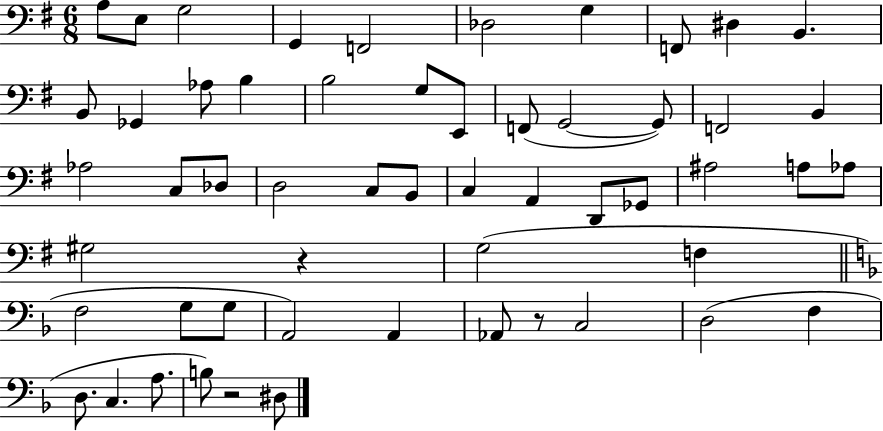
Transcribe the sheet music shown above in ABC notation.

X:1
T:
M:6/8
L:1/8
K:G clef=bass
A, E, G,4 | G,,2 =F,,4 | _D,4 G,2 | =F,, ^D,2 B,,3 |
B,, _G,,2 _A, B,2 | B,4 G, E,, | (=F,, G,,4- G,,) | =F,,4 B,,2 |
_A,4 C, _D, | D,4 C, B,, | C,2 A,,2 D,, _G,, | ^A,4 =A, _A, |
^G,4 z2 | (G,4 =F,2 ||
K:F clef=bass
F,4 G, G, | A,,4) A,,2 | _A,, z C,4 | (D,4 F,2 |
D,3/2 C,3 A,3/2 | =B,) z4 ^D, |]